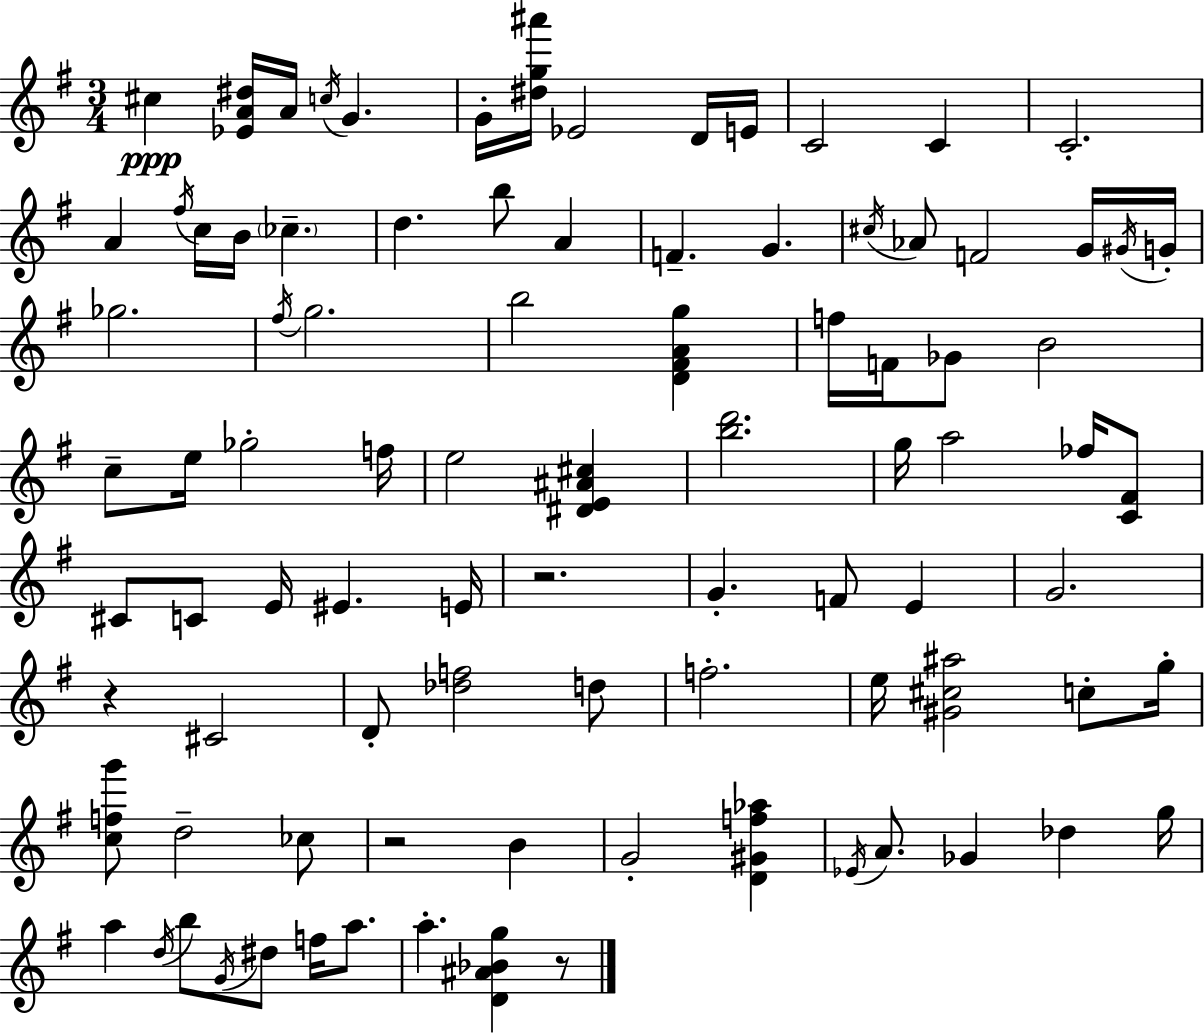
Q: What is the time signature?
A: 3/4